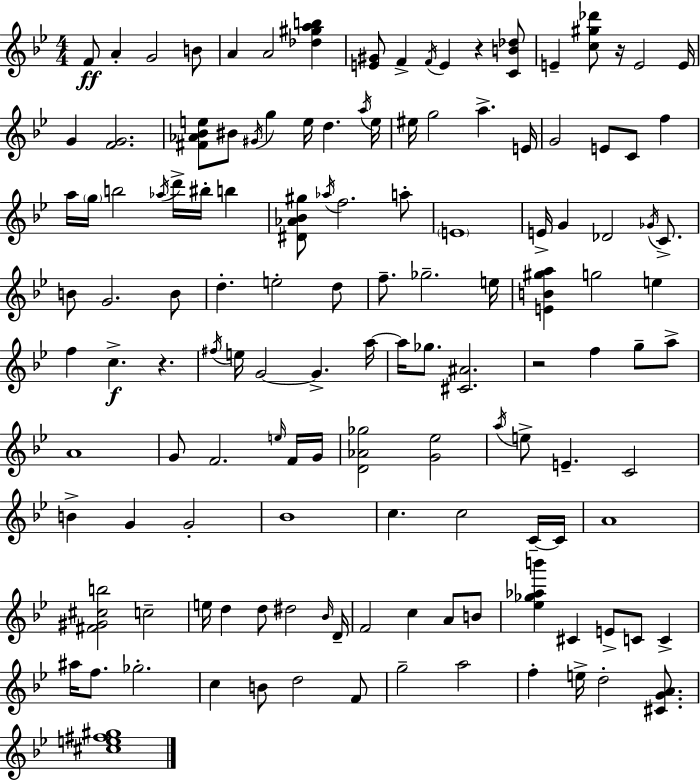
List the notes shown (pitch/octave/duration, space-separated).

F4/e A4/q G4/h B4/e A4/q A4/h [Db5,G#5,A5,B5]/q [E4,G#4]/e F4/q {F4/s} E4/q R/q [C4,B4,Db5]/e E4/q [C5,G#5,Db6]/e R/s E4/h E4/s G4/q [F4,G4]/h. [F#4,Ab4,Bb4,E5]/e B#4/e {G#4/s} G5/q E5/s D5/q. {A5/s} E5/s E#5/s G5/h A5/q. E4/s G4/h E4/e C4/e F5/q A5/s G5/s B5/h {Ab5/s} D6/s B#5/s B5/q [D#4,Ab4,Bb4,G#5]/e {Ab5/s} F5/h. A5/e E4/w E4/s G4/q Db4/h {Gb4/s} C4/e. B4/e G4/h. B4/e D5/q. E5/h D5/e F5/e. Gb5/h. E5/s [E4,B4,G#5,A5]/q G5/h E5/q F5/q C5/q. R/q. {F#5/s} E5/s G4/h G4/q. A5/s A5/s Gb5/e. [C#4,A#4]/h. R/h F5/q G5/e A5/e A4/w G4/e F4/h. {E5/s} F4/s G4/s [D4,Ab4,Gb5]/h [G4,Eb5]/h {A5/s} E5/e E4/q. C4/h B4/q G4/q G4/h Bb4/w C5/q. C5/h C4/s C4/s A4/w [F#4,G#4,C#5,B5]/h C5/h E5/s D5/q D5/e D#5/h {Bb4/s} D4/s F4/h C5/q A4/e B4/e [Eb5,Gb5,Ab5,B6]/q C#4/q E4/e C4/e C4/q A#5/s F5/e. Gb5/h. C5/q B4/e D5/h F4/e G5/h A5/h F5/q E5/s D5/h [C#4,G4,A4]/e. [C#5,E5,F#5,G#5]/w